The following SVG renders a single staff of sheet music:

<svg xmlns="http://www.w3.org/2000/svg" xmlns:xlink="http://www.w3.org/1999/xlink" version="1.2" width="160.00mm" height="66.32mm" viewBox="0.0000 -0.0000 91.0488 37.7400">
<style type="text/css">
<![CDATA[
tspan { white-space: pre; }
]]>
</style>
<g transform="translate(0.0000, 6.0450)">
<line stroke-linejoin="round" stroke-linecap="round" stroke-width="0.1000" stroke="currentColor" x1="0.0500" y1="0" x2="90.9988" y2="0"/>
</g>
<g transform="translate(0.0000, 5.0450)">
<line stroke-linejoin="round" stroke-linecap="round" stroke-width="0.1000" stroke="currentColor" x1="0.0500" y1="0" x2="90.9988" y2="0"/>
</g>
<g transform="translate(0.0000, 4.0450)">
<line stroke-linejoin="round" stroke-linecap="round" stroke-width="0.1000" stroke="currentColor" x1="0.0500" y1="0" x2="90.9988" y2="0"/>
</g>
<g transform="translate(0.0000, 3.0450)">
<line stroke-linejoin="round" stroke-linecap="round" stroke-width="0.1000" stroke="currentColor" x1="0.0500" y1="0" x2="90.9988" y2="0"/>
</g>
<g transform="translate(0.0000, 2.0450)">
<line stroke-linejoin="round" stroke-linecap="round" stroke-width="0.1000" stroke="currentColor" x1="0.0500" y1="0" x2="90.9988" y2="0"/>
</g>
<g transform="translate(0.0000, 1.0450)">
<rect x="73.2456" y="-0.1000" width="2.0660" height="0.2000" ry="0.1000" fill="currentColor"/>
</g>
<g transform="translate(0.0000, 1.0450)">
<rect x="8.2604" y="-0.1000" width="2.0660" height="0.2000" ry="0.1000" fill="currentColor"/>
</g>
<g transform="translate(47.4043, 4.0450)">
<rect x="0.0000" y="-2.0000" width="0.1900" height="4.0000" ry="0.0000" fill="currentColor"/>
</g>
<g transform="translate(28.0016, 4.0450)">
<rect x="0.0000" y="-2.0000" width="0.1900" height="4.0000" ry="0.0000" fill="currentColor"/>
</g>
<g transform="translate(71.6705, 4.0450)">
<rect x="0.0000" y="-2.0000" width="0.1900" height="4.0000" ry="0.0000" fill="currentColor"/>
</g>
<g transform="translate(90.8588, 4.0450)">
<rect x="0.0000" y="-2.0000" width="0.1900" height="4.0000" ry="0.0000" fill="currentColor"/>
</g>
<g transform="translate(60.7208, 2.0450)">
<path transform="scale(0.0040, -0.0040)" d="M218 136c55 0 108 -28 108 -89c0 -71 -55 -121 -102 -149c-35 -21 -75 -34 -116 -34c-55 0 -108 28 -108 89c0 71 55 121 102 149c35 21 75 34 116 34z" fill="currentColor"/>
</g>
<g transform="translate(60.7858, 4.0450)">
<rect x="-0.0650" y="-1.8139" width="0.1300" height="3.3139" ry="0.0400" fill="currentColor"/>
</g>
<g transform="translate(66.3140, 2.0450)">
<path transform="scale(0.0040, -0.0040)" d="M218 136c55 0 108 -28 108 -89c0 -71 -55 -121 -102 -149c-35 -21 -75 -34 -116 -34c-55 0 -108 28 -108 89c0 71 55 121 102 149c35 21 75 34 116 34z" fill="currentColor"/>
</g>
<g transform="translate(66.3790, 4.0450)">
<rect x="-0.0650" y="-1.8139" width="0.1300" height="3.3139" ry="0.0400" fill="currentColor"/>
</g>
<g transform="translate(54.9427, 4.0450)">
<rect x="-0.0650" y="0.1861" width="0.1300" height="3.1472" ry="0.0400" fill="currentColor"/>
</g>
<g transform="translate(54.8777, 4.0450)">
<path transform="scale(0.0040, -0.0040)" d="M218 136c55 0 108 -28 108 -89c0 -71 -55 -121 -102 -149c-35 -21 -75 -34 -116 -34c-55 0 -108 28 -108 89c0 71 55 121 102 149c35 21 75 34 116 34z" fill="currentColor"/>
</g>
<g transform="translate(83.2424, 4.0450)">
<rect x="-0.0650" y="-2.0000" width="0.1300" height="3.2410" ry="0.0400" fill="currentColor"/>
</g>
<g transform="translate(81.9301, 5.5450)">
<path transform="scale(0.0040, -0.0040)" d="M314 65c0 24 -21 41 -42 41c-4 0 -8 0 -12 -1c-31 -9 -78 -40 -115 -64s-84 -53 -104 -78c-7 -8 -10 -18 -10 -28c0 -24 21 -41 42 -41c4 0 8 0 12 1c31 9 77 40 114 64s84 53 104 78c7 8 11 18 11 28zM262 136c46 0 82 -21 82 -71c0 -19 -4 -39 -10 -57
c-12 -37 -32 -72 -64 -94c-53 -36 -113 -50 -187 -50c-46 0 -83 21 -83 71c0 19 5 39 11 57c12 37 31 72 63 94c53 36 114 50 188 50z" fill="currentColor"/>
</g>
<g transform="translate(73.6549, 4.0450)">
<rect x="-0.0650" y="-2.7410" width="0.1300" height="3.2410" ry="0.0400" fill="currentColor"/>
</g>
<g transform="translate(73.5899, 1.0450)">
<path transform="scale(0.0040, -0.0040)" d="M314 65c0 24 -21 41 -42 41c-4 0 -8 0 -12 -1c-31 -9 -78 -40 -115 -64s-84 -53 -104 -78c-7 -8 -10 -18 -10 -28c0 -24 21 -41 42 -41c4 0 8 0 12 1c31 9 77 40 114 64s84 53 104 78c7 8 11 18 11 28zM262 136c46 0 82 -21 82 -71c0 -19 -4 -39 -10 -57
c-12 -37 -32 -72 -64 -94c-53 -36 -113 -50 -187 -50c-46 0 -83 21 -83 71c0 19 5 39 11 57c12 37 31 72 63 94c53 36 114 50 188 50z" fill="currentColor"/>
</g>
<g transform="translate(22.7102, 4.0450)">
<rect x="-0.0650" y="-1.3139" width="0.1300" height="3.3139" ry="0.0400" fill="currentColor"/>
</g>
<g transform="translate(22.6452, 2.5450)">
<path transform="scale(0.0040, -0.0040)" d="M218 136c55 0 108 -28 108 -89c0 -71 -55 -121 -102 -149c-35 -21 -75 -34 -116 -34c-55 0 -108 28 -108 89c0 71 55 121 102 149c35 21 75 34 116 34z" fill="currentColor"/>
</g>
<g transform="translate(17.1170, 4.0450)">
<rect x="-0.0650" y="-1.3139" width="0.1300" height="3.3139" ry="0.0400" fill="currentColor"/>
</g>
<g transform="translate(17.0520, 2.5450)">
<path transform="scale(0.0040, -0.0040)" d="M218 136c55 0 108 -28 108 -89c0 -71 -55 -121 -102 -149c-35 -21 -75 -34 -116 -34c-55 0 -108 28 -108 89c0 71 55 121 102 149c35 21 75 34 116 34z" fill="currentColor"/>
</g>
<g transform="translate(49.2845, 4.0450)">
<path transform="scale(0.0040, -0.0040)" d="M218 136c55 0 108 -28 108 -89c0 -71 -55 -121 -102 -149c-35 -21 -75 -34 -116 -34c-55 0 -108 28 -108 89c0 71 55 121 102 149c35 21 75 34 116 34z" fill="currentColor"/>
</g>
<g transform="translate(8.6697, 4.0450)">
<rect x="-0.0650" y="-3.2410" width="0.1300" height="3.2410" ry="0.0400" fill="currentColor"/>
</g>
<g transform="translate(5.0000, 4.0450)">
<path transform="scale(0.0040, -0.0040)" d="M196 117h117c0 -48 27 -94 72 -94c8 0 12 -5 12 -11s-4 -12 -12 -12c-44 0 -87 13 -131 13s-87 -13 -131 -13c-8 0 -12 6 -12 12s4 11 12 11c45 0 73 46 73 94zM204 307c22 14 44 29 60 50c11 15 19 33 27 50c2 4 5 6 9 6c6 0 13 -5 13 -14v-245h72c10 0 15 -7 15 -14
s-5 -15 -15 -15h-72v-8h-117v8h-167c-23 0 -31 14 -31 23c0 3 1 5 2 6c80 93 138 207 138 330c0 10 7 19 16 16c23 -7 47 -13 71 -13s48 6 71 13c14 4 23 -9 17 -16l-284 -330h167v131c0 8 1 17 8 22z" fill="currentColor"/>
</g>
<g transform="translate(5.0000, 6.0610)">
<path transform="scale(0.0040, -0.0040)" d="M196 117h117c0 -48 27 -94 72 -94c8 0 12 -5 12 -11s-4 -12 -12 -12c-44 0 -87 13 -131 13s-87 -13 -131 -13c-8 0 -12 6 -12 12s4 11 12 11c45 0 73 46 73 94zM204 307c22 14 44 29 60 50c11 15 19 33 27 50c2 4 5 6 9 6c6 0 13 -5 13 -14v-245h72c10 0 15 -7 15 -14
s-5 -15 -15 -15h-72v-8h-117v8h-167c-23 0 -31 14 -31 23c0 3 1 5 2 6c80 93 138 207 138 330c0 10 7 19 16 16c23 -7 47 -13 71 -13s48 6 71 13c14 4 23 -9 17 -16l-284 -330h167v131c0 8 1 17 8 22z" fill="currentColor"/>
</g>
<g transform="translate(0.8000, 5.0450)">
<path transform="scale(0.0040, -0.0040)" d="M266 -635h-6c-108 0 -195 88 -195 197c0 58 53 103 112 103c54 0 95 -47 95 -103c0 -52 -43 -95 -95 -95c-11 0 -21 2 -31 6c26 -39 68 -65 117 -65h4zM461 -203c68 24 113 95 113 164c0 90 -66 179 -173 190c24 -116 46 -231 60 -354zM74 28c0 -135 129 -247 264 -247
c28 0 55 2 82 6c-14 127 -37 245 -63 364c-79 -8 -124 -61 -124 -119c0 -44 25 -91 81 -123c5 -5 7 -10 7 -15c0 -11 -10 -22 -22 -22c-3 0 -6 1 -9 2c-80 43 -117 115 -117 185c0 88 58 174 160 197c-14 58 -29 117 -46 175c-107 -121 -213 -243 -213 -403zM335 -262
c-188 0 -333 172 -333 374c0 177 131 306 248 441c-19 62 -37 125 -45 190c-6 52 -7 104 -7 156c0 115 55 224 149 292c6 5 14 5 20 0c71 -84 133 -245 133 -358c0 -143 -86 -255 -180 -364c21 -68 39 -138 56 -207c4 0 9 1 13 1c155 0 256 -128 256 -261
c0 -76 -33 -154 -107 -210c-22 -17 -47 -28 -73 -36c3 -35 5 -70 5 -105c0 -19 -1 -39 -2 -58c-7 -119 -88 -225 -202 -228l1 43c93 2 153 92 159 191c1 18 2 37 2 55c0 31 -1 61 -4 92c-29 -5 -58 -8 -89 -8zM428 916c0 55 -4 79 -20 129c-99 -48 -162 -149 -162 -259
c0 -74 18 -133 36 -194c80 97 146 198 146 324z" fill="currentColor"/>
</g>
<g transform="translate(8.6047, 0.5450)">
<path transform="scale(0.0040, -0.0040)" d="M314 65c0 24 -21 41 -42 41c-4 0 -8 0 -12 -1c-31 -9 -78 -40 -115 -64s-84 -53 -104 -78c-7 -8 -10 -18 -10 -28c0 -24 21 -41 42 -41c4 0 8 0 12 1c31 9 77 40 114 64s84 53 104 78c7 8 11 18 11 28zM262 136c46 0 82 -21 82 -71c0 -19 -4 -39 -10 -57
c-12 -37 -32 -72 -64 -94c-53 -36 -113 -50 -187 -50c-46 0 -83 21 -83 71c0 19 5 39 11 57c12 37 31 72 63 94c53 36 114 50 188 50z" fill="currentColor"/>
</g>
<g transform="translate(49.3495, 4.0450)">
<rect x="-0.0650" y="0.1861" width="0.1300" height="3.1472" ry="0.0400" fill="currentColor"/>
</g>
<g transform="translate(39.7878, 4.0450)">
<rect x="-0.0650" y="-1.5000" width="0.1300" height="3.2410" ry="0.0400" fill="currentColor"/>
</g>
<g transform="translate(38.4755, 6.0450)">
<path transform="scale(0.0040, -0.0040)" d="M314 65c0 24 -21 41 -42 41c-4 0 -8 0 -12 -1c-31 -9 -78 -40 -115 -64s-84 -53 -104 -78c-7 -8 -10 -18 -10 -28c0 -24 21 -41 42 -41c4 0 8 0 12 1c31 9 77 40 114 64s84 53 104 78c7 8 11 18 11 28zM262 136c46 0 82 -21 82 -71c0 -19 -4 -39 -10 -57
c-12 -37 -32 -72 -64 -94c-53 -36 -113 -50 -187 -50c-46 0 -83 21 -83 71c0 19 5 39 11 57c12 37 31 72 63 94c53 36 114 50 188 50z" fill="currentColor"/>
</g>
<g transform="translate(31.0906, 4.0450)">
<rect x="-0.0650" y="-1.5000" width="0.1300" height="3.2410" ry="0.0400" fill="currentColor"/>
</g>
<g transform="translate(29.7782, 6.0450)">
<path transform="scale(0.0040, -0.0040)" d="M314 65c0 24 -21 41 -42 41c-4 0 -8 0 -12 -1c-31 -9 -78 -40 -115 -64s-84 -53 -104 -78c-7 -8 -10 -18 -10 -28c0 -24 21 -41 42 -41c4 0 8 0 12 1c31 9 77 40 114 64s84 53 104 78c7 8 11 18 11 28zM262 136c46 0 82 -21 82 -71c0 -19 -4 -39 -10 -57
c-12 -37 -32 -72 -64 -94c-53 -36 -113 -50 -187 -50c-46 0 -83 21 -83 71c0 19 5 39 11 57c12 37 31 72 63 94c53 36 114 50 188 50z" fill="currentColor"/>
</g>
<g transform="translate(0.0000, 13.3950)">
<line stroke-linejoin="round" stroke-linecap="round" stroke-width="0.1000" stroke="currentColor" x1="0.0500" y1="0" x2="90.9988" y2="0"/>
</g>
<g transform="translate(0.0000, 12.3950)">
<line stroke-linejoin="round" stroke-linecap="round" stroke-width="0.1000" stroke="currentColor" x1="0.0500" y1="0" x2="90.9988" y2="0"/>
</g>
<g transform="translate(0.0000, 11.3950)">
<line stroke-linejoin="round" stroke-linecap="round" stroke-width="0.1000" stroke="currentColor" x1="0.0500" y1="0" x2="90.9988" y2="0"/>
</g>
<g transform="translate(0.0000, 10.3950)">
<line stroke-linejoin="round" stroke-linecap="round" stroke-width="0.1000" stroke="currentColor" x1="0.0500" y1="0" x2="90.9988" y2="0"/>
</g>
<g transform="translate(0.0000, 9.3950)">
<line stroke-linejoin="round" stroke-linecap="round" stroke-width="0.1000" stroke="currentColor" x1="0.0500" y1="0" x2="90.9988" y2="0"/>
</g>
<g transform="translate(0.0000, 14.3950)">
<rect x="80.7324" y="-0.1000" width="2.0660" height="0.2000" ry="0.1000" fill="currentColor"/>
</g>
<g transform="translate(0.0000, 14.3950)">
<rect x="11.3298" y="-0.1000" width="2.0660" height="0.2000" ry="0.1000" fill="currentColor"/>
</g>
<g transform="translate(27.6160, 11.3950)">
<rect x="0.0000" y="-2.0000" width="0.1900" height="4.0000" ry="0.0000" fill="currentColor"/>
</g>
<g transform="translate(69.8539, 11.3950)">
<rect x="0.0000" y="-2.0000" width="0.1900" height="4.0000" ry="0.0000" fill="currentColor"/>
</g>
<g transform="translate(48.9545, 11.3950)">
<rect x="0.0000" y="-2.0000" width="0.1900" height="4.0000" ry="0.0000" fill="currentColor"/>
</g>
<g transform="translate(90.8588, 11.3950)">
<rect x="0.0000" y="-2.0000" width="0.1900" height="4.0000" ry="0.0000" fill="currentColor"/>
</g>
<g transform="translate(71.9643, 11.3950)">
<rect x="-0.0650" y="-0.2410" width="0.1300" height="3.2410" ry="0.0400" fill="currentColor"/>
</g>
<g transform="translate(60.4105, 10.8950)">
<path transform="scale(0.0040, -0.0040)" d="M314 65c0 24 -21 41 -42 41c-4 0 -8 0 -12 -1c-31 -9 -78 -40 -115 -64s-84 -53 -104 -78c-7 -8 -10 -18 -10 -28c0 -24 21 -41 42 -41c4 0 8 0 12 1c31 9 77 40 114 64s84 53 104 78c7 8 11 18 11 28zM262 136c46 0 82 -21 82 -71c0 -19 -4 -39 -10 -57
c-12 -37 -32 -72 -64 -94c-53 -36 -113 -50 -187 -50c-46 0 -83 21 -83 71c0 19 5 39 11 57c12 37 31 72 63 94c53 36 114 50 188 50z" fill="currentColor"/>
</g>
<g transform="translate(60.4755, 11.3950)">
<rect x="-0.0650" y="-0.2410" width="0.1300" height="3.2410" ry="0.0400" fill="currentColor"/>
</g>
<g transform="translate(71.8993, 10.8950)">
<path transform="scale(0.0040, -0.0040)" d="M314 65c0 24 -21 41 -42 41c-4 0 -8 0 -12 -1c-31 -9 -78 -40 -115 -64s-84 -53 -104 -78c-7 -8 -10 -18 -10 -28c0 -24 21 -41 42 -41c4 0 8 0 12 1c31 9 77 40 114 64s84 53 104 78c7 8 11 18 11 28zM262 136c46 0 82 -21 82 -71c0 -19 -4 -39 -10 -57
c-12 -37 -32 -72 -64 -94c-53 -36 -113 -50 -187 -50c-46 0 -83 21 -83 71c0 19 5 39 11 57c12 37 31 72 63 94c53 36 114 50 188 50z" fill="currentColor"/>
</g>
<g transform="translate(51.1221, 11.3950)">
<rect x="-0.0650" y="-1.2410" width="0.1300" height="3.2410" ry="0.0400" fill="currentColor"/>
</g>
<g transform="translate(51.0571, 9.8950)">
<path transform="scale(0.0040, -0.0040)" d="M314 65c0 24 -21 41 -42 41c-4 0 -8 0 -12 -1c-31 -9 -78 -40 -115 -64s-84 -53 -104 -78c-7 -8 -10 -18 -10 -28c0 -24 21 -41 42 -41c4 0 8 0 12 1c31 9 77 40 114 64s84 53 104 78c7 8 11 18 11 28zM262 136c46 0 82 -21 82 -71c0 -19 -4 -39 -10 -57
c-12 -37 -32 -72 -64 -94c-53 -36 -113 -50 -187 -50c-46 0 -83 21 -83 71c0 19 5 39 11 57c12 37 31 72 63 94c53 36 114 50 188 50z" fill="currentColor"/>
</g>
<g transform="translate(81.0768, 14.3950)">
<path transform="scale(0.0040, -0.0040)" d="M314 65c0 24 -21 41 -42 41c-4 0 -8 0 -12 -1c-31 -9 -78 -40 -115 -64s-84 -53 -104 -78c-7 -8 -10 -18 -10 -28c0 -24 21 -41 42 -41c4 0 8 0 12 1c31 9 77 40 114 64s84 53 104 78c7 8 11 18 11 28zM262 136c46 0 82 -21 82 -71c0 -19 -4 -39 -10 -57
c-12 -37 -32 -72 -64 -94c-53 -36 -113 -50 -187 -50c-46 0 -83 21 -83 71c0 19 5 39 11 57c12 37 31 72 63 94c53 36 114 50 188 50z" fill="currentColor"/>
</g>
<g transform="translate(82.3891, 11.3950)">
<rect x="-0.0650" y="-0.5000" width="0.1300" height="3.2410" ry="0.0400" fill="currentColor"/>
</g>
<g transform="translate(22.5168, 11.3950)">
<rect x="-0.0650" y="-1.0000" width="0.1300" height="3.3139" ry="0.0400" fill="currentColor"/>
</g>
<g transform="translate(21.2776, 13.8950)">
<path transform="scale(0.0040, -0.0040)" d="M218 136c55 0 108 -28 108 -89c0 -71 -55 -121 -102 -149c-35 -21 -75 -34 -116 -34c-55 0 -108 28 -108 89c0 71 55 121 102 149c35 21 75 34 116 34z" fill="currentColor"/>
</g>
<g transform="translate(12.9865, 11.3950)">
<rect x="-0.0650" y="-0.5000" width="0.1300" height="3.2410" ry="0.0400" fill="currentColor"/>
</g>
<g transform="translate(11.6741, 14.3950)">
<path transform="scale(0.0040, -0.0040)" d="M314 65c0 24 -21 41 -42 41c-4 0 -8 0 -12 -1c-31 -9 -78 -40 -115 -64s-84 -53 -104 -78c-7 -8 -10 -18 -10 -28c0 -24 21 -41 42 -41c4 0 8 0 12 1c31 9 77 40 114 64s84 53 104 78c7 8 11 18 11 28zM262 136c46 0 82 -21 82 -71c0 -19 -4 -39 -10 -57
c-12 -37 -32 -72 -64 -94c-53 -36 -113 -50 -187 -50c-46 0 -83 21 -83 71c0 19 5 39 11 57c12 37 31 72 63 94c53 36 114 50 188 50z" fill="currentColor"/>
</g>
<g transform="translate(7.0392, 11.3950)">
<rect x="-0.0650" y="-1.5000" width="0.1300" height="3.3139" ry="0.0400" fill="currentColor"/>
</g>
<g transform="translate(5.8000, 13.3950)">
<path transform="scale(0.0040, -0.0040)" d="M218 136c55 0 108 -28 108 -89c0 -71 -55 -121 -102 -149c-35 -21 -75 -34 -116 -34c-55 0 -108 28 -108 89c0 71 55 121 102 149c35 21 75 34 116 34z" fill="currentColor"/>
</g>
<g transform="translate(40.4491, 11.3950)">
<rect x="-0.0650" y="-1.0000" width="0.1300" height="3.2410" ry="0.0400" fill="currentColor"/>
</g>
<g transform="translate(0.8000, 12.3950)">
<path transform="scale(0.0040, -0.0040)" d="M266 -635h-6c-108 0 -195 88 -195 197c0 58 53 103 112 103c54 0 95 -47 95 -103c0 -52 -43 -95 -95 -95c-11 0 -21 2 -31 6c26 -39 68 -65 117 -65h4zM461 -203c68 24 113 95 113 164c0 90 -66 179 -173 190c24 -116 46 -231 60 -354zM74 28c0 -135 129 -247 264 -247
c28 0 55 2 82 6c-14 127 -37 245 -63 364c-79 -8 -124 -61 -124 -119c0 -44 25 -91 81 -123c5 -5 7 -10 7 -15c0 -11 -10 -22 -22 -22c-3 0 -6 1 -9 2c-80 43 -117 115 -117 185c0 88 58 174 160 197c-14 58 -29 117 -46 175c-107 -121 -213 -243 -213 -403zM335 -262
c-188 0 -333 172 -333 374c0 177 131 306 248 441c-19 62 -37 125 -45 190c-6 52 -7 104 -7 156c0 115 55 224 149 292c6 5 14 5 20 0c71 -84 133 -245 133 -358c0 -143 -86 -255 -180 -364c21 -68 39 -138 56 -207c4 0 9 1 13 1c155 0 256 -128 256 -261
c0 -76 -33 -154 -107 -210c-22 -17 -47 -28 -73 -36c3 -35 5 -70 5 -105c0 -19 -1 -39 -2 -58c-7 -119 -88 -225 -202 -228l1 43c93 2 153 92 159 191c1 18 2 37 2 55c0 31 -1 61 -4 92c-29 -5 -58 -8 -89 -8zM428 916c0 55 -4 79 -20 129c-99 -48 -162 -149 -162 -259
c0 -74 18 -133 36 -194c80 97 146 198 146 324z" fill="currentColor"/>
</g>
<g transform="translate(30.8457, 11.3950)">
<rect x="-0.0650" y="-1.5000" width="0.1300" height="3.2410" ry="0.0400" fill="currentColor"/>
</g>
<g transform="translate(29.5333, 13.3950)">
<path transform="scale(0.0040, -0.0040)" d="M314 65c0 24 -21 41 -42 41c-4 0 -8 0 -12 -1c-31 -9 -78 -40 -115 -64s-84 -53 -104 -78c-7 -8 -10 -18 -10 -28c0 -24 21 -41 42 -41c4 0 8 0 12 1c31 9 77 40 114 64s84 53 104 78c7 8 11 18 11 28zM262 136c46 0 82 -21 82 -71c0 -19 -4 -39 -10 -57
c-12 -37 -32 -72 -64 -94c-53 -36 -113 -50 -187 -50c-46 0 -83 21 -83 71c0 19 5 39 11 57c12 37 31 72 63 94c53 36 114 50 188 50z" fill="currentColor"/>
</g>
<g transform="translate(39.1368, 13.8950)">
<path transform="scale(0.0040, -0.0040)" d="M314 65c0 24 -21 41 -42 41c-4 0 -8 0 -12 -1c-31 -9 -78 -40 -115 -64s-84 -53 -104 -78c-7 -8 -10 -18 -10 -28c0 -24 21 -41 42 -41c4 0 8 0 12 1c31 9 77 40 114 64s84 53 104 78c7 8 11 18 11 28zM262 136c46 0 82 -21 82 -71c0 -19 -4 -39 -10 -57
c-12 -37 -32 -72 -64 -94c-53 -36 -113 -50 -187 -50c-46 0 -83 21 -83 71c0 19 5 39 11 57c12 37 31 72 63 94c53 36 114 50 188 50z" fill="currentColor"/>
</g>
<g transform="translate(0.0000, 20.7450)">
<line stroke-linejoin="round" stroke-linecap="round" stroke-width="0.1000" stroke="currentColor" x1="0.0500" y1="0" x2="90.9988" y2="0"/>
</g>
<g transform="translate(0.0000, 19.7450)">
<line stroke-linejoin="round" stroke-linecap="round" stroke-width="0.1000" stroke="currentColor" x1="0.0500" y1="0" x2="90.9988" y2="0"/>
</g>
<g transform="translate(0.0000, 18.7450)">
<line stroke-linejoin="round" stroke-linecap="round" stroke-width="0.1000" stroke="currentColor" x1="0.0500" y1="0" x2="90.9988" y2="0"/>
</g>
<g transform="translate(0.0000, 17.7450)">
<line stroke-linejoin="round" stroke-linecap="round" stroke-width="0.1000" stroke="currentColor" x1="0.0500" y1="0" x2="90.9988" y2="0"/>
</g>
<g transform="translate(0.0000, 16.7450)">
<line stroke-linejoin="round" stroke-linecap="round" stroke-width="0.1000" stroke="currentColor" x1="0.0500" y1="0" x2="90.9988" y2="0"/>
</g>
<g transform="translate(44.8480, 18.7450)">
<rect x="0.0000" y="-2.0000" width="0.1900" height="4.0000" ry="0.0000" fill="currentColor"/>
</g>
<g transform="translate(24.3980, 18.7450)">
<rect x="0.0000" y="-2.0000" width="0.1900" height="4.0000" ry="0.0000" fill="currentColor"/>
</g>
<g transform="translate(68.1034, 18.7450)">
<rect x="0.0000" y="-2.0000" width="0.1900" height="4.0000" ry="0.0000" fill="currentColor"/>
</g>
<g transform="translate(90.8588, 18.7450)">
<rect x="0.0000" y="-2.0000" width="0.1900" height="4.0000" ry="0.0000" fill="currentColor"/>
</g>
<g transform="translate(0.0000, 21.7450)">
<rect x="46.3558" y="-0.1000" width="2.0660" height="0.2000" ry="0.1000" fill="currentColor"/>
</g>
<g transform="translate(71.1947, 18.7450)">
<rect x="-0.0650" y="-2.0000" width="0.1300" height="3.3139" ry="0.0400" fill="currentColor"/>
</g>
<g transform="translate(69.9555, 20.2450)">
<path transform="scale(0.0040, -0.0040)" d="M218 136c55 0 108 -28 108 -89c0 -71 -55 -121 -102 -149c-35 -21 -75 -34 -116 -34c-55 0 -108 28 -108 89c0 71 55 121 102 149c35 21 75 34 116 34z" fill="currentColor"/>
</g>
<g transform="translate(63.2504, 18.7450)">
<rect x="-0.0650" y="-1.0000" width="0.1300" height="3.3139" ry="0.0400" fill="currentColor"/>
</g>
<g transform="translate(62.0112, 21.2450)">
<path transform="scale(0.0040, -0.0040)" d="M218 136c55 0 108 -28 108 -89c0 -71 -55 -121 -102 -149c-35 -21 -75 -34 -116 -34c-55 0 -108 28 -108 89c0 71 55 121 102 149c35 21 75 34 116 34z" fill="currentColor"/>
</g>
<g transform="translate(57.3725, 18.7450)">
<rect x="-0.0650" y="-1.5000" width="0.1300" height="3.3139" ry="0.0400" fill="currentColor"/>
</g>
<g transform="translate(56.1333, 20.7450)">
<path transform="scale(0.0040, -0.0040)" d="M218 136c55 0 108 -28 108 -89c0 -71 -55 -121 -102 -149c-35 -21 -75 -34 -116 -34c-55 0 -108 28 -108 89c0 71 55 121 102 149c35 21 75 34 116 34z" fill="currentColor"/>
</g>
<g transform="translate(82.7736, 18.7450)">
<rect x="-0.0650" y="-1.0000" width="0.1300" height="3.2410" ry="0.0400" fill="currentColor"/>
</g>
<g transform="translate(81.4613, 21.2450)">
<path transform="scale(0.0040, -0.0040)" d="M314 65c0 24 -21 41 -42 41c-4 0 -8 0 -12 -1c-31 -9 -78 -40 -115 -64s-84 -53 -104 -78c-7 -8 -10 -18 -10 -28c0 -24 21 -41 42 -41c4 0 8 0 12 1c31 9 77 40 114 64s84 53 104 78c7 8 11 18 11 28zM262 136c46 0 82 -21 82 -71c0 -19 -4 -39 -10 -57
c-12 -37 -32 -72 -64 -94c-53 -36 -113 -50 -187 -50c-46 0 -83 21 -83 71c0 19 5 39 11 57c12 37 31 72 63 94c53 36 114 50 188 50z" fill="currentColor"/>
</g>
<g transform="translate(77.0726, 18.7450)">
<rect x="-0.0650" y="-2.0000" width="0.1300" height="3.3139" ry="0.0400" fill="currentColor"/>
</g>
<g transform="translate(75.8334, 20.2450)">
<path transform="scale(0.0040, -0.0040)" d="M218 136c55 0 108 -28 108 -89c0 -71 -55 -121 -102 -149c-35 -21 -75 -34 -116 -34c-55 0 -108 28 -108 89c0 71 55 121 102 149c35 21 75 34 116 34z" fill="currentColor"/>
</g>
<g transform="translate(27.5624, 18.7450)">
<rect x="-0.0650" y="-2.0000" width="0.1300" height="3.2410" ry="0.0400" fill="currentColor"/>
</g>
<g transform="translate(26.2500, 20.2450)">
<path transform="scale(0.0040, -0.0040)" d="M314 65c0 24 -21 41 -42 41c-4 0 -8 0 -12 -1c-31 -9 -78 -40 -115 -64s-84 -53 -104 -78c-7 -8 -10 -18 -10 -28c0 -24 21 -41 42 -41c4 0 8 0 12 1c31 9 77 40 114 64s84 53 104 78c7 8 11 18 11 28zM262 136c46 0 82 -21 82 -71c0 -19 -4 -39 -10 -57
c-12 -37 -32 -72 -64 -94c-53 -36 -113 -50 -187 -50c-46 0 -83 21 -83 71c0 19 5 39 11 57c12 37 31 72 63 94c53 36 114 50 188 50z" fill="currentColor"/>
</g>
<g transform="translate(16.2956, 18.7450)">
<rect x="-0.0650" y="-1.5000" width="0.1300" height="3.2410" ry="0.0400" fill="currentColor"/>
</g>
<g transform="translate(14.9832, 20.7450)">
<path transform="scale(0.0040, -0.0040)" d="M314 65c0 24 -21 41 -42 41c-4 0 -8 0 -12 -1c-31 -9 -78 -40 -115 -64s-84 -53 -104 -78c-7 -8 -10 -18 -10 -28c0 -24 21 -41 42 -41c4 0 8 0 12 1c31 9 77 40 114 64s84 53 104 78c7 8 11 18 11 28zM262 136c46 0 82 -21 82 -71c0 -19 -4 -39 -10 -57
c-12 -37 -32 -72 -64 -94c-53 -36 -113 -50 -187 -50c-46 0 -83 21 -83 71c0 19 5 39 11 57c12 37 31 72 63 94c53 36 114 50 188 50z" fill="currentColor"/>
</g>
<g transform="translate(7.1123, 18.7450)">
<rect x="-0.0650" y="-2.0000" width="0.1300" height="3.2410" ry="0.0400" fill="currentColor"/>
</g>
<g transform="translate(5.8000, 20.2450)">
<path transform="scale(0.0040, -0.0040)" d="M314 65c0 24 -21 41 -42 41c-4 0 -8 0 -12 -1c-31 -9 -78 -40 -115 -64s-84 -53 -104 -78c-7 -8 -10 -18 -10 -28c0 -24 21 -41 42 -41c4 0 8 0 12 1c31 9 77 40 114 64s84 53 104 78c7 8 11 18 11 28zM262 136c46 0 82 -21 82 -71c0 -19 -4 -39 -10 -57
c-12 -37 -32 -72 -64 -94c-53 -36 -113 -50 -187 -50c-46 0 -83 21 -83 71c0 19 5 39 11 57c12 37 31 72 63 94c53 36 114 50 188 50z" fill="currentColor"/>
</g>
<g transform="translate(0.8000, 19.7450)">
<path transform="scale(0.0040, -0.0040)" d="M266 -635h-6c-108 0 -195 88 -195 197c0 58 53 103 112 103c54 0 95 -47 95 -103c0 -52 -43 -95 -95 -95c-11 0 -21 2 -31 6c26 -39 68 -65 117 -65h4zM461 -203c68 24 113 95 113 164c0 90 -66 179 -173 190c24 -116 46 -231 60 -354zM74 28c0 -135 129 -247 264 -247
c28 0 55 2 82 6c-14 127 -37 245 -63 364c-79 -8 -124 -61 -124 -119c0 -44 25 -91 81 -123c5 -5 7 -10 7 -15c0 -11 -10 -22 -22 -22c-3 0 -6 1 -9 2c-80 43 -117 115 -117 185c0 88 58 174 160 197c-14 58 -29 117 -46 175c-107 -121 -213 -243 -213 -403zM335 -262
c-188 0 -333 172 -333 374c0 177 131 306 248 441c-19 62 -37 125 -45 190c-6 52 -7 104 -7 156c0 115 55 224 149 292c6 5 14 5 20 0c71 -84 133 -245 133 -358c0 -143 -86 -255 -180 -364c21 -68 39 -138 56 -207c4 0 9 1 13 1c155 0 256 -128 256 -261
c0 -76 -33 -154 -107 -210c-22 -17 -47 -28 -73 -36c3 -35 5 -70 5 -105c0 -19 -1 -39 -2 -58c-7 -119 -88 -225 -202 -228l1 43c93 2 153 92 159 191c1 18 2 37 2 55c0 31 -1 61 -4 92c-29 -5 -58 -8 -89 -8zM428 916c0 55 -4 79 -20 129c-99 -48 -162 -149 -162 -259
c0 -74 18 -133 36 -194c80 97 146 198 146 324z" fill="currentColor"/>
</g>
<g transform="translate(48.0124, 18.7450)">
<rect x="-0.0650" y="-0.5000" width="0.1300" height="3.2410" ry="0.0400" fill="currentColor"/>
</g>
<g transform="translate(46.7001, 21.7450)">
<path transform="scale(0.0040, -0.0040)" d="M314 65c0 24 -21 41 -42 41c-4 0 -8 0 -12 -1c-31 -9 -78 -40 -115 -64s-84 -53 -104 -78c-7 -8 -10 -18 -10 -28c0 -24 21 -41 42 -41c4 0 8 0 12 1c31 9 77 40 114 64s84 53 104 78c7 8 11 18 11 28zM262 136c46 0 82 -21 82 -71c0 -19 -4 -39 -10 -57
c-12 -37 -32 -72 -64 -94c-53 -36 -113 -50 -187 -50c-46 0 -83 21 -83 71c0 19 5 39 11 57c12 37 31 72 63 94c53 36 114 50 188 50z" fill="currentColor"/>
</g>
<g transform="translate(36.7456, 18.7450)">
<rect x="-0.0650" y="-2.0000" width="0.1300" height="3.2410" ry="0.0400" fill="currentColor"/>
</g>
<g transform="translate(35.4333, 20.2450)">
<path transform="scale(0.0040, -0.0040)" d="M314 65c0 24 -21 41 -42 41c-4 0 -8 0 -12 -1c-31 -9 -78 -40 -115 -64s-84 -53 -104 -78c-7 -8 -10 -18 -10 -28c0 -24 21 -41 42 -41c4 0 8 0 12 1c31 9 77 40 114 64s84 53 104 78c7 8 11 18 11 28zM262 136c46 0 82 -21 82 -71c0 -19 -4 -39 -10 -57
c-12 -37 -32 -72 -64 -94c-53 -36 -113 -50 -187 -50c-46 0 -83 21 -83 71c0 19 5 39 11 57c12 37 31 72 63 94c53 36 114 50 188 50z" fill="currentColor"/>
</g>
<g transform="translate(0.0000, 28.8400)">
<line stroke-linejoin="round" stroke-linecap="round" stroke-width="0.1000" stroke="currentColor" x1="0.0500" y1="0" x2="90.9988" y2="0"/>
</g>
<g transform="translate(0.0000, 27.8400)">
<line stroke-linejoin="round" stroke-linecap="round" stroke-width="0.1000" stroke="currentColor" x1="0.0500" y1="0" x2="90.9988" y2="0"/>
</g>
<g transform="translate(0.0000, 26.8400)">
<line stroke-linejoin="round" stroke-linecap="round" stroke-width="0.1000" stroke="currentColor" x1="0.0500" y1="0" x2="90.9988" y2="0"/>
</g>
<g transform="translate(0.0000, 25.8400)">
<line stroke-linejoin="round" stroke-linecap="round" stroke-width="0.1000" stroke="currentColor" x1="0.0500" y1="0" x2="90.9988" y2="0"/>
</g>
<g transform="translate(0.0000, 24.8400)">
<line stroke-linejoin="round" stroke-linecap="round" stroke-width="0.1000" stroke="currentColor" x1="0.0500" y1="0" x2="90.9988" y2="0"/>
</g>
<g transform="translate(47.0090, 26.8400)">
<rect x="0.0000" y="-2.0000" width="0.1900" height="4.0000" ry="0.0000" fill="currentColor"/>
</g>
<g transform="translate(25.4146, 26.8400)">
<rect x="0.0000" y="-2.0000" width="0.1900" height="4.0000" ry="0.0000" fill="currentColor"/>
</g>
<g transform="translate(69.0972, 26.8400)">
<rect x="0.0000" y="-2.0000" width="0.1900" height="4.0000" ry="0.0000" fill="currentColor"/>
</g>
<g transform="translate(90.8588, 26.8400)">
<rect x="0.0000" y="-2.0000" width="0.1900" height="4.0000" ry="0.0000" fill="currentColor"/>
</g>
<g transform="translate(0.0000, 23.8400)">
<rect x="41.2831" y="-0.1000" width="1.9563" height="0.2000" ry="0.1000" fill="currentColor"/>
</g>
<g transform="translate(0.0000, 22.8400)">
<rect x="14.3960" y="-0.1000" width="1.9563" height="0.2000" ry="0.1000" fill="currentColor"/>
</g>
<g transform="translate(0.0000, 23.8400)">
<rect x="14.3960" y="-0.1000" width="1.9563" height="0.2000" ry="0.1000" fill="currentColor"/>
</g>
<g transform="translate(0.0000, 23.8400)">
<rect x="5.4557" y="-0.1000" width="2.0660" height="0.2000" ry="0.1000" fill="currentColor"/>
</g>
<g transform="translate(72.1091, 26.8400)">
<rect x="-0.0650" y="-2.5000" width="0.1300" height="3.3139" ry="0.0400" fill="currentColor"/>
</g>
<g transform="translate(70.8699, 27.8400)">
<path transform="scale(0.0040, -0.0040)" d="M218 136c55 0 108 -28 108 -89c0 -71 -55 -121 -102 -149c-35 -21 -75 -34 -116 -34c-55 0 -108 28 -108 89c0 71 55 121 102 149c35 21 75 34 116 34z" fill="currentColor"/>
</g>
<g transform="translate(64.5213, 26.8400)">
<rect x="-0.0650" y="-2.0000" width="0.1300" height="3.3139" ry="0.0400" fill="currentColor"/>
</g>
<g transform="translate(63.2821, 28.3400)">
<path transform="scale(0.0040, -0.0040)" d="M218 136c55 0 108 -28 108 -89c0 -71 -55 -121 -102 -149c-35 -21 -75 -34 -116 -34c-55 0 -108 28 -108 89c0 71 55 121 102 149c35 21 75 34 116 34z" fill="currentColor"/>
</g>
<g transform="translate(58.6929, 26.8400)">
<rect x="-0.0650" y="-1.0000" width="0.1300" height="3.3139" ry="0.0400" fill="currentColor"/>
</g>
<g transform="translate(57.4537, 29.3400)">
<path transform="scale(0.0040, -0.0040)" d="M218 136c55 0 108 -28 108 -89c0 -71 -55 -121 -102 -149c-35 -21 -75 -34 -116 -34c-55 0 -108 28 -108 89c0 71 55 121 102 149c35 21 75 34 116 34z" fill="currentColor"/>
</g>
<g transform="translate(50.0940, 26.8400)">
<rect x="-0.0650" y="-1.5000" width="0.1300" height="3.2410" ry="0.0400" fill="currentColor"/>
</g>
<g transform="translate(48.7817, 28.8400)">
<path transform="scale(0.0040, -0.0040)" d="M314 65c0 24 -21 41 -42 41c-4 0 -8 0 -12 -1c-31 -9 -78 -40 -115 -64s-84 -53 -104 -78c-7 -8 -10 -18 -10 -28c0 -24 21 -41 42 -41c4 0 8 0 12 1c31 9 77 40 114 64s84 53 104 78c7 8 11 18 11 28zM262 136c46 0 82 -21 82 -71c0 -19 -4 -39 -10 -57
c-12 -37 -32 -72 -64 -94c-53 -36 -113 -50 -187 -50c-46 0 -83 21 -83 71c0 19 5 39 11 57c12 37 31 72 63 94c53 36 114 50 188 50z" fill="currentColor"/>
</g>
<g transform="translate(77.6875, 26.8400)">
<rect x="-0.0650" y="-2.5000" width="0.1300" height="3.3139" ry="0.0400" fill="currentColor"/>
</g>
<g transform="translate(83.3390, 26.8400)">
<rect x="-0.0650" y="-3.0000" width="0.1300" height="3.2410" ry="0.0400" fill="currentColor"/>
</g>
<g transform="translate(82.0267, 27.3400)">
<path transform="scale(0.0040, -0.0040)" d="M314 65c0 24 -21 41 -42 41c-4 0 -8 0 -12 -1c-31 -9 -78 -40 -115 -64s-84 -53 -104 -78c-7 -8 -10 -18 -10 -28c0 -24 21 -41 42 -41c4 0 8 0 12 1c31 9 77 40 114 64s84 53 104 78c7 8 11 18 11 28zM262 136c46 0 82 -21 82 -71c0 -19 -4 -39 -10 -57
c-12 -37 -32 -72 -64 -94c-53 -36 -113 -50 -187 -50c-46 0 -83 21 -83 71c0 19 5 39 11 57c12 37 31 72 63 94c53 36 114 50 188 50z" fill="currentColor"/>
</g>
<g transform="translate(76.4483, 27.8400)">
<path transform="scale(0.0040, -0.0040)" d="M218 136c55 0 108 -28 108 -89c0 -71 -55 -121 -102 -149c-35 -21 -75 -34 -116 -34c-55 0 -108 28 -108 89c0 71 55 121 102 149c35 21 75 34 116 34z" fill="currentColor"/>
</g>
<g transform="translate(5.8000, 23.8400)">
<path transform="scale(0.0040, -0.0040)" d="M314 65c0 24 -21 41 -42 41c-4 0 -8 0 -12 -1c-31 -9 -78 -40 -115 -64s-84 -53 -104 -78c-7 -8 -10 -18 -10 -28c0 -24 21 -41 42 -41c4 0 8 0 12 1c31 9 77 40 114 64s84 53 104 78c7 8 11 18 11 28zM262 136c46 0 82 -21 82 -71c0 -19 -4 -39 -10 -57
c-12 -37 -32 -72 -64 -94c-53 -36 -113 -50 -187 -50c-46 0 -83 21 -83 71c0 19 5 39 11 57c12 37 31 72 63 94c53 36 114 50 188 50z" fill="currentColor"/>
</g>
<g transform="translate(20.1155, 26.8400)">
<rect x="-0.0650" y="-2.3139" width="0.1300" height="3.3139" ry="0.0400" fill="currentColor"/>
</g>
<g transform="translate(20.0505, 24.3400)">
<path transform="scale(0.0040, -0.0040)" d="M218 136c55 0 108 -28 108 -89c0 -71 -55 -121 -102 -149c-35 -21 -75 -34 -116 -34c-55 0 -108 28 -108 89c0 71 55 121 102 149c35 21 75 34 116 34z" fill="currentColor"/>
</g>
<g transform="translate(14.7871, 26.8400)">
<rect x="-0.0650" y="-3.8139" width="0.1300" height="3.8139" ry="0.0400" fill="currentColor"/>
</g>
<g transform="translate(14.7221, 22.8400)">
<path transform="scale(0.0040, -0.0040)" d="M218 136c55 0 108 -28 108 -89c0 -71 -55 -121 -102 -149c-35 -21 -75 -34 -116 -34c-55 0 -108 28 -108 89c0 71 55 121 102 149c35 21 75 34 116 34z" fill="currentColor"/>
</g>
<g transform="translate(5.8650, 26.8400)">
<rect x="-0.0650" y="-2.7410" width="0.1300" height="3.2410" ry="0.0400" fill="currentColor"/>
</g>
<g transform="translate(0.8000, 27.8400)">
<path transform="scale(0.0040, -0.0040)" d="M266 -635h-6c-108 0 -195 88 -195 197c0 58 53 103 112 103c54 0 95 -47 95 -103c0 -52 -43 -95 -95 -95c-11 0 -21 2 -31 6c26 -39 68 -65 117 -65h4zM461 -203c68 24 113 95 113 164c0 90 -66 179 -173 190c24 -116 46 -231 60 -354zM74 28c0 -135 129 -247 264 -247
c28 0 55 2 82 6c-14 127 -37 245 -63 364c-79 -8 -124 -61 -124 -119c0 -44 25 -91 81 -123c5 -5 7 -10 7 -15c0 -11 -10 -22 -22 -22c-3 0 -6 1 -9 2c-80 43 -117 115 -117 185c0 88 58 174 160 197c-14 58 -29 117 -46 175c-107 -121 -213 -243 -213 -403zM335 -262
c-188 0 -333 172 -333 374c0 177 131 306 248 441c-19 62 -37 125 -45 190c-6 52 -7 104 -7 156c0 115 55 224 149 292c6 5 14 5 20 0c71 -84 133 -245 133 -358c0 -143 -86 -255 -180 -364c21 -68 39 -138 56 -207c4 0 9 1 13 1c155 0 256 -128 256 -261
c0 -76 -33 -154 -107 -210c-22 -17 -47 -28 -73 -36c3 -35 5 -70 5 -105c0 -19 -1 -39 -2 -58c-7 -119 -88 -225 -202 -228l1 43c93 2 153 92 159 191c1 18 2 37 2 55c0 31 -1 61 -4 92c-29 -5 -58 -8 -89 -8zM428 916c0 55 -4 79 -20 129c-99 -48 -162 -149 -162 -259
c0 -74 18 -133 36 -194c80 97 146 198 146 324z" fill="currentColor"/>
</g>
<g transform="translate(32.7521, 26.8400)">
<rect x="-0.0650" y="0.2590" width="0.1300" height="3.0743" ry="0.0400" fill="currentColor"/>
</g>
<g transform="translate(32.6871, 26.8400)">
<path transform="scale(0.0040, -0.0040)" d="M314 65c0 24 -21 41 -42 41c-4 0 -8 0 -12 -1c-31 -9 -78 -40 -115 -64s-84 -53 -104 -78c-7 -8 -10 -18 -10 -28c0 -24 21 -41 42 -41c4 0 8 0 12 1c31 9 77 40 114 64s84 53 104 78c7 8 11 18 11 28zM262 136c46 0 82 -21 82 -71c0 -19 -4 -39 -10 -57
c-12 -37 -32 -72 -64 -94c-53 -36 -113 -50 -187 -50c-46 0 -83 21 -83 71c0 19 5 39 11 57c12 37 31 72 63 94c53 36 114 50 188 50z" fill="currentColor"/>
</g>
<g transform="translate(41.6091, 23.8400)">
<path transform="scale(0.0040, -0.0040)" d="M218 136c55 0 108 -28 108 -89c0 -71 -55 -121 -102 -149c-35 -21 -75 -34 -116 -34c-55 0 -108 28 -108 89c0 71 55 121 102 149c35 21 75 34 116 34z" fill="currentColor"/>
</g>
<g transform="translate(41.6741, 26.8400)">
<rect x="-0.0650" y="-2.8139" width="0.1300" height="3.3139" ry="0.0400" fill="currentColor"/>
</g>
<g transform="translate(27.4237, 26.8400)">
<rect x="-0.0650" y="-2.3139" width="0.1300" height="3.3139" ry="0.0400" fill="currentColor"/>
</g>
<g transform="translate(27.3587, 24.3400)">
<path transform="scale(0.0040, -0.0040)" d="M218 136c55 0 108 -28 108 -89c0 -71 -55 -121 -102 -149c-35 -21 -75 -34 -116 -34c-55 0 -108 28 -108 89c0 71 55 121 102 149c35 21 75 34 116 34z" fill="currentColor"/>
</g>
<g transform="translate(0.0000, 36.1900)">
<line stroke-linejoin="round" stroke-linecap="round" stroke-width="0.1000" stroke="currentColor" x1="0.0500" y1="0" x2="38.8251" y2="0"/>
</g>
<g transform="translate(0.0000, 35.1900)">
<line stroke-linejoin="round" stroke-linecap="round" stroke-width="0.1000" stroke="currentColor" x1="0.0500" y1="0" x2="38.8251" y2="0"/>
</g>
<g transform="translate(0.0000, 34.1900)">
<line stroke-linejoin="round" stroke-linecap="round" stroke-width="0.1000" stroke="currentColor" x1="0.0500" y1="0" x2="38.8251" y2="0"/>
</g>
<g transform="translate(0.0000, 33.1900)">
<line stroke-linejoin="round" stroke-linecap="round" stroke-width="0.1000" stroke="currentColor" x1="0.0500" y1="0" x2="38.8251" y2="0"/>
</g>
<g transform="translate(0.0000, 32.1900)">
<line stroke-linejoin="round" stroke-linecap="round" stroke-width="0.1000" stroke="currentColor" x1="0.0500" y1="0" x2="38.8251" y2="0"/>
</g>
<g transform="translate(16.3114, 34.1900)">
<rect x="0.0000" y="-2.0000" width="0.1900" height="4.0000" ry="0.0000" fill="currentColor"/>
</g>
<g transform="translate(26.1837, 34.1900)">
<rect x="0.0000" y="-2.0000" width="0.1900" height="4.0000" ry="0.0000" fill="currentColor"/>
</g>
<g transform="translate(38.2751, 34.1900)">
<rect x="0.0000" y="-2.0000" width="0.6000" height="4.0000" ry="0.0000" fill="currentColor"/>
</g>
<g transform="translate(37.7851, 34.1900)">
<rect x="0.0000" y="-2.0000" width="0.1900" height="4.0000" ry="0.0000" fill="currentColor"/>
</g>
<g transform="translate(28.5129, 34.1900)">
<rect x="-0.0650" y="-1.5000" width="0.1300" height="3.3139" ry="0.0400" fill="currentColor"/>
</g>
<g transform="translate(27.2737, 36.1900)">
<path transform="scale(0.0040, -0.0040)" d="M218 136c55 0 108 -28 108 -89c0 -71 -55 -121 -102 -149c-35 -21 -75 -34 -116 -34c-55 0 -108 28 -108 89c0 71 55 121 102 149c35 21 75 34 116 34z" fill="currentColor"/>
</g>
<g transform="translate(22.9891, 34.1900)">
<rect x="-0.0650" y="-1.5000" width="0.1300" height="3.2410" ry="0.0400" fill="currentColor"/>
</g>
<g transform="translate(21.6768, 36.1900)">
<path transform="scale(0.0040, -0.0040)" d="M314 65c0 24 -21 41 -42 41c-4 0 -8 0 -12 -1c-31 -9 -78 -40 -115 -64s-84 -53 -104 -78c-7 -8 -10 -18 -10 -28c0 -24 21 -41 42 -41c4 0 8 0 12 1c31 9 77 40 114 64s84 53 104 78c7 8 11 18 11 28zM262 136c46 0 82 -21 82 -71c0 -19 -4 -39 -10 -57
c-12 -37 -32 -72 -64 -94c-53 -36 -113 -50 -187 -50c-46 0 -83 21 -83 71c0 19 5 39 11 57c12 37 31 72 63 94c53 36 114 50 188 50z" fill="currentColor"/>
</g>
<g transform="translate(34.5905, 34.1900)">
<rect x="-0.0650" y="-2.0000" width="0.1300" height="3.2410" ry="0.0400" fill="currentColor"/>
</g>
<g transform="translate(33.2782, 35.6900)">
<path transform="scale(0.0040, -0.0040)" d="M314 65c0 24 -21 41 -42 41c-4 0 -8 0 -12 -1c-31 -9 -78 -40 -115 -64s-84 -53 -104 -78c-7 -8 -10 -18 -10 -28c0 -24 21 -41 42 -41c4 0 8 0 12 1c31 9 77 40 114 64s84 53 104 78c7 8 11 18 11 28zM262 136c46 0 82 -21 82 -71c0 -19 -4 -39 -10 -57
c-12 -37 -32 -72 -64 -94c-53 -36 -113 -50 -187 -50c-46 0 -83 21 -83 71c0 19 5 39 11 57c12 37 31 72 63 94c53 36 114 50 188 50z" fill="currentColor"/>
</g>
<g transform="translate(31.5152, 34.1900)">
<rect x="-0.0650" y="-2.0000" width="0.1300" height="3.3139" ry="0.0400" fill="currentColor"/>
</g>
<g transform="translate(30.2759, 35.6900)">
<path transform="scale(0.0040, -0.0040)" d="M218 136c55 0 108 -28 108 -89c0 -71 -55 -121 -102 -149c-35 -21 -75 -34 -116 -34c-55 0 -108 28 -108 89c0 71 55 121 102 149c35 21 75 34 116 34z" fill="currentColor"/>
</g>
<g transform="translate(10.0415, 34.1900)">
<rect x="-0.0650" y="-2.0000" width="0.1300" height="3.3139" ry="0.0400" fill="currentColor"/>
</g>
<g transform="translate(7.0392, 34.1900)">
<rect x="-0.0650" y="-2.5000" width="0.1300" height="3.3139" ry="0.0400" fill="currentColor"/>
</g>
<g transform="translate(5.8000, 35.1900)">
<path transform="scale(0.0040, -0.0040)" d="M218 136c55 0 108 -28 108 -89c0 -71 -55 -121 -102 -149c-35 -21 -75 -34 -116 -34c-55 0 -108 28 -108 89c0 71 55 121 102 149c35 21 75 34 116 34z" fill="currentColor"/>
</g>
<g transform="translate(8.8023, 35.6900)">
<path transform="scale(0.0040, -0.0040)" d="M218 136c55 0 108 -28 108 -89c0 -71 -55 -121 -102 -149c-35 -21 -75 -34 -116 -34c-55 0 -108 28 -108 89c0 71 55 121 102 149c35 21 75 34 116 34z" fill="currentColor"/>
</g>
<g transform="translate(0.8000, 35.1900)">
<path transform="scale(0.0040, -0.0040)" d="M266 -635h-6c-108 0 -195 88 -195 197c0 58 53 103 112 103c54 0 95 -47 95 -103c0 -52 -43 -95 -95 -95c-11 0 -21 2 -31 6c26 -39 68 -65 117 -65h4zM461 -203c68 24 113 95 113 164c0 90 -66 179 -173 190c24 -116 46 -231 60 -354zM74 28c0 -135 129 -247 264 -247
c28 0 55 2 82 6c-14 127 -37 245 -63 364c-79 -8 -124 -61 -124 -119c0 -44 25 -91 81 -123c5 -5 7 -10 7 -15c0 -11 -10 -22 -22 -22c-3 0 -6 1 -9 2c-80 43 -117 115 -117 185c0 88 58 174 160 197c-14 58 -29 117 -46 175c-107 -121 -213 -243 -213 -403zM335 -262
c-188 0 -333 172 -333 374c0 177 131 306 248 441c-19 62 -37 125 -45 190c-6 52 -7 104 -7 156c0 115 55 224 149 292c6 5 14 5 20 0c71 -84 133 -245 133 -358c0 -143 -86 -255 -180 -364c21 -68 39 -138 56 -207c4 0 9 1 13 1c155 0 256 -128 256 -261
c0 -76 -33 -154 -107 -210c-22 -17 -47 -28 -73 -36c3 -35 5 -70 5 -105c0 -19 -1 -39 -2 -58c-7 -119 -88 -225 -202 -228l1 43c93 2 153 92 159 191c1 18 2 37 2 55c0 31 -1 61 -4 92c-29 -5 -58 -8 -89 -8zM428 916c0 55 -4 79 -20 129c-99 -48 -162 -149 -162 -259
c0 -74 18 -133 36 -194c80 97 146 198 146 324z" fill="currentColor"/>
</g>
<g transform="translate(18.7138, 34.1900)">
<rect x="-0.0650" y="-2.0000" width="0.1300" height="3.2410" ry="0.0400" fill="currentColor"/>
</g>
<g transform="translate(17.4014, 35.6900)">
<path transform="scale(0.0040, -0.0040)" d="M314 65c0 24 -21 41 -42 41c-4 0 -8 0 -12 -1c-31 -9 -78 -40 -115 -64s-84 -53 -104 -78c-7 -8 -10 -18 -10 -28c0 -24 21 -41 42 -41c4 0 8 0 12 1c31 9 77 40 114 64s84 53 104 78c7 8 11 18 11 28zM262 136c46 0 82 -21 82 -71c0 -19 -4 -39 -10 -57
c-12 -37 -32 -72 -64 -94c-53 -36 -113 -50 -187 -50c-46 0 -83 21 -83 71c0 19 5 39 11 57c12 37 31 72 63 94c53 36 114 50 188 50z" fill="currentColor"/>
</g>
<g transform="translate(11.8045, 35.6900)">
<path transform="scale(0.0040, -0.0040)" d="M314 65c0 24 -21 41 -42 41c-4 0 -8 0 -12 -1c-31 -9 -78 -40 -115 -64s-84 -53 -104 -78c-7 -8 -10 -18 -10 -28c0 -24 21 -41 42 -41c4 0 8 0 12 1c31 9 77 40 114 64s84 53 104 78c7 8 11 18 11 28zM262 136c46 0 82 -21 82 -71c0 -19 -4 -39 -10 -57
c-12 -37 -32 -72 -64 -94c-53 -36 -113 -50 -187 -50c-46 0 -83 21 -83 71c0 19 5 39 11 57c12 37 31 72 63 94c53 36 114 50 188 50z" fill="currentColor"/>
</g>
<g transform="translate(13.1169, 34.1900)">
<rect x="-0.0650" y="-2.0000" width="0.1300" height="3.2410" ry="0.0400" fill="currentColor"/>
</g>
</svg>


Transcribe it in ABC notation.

X:1
T:
M:4/4
L:1/8
K:C
b4 e2 e2 | E4 E4 | B2 B2 f2 f2 | a4 F4 |
E2 C4 D2 | E4 D4 | e4 c4 | c4 C4 |
F4 E4 | F4 F4 | C4 E2 D2 | F2 F2 D4 |
a4 c'2 g2 | g2 B4 a2 | E4 D2 F2 | G2 G2 A4 |
G2 F2 F4 | F4 E4 | E2 F2 F4 |]